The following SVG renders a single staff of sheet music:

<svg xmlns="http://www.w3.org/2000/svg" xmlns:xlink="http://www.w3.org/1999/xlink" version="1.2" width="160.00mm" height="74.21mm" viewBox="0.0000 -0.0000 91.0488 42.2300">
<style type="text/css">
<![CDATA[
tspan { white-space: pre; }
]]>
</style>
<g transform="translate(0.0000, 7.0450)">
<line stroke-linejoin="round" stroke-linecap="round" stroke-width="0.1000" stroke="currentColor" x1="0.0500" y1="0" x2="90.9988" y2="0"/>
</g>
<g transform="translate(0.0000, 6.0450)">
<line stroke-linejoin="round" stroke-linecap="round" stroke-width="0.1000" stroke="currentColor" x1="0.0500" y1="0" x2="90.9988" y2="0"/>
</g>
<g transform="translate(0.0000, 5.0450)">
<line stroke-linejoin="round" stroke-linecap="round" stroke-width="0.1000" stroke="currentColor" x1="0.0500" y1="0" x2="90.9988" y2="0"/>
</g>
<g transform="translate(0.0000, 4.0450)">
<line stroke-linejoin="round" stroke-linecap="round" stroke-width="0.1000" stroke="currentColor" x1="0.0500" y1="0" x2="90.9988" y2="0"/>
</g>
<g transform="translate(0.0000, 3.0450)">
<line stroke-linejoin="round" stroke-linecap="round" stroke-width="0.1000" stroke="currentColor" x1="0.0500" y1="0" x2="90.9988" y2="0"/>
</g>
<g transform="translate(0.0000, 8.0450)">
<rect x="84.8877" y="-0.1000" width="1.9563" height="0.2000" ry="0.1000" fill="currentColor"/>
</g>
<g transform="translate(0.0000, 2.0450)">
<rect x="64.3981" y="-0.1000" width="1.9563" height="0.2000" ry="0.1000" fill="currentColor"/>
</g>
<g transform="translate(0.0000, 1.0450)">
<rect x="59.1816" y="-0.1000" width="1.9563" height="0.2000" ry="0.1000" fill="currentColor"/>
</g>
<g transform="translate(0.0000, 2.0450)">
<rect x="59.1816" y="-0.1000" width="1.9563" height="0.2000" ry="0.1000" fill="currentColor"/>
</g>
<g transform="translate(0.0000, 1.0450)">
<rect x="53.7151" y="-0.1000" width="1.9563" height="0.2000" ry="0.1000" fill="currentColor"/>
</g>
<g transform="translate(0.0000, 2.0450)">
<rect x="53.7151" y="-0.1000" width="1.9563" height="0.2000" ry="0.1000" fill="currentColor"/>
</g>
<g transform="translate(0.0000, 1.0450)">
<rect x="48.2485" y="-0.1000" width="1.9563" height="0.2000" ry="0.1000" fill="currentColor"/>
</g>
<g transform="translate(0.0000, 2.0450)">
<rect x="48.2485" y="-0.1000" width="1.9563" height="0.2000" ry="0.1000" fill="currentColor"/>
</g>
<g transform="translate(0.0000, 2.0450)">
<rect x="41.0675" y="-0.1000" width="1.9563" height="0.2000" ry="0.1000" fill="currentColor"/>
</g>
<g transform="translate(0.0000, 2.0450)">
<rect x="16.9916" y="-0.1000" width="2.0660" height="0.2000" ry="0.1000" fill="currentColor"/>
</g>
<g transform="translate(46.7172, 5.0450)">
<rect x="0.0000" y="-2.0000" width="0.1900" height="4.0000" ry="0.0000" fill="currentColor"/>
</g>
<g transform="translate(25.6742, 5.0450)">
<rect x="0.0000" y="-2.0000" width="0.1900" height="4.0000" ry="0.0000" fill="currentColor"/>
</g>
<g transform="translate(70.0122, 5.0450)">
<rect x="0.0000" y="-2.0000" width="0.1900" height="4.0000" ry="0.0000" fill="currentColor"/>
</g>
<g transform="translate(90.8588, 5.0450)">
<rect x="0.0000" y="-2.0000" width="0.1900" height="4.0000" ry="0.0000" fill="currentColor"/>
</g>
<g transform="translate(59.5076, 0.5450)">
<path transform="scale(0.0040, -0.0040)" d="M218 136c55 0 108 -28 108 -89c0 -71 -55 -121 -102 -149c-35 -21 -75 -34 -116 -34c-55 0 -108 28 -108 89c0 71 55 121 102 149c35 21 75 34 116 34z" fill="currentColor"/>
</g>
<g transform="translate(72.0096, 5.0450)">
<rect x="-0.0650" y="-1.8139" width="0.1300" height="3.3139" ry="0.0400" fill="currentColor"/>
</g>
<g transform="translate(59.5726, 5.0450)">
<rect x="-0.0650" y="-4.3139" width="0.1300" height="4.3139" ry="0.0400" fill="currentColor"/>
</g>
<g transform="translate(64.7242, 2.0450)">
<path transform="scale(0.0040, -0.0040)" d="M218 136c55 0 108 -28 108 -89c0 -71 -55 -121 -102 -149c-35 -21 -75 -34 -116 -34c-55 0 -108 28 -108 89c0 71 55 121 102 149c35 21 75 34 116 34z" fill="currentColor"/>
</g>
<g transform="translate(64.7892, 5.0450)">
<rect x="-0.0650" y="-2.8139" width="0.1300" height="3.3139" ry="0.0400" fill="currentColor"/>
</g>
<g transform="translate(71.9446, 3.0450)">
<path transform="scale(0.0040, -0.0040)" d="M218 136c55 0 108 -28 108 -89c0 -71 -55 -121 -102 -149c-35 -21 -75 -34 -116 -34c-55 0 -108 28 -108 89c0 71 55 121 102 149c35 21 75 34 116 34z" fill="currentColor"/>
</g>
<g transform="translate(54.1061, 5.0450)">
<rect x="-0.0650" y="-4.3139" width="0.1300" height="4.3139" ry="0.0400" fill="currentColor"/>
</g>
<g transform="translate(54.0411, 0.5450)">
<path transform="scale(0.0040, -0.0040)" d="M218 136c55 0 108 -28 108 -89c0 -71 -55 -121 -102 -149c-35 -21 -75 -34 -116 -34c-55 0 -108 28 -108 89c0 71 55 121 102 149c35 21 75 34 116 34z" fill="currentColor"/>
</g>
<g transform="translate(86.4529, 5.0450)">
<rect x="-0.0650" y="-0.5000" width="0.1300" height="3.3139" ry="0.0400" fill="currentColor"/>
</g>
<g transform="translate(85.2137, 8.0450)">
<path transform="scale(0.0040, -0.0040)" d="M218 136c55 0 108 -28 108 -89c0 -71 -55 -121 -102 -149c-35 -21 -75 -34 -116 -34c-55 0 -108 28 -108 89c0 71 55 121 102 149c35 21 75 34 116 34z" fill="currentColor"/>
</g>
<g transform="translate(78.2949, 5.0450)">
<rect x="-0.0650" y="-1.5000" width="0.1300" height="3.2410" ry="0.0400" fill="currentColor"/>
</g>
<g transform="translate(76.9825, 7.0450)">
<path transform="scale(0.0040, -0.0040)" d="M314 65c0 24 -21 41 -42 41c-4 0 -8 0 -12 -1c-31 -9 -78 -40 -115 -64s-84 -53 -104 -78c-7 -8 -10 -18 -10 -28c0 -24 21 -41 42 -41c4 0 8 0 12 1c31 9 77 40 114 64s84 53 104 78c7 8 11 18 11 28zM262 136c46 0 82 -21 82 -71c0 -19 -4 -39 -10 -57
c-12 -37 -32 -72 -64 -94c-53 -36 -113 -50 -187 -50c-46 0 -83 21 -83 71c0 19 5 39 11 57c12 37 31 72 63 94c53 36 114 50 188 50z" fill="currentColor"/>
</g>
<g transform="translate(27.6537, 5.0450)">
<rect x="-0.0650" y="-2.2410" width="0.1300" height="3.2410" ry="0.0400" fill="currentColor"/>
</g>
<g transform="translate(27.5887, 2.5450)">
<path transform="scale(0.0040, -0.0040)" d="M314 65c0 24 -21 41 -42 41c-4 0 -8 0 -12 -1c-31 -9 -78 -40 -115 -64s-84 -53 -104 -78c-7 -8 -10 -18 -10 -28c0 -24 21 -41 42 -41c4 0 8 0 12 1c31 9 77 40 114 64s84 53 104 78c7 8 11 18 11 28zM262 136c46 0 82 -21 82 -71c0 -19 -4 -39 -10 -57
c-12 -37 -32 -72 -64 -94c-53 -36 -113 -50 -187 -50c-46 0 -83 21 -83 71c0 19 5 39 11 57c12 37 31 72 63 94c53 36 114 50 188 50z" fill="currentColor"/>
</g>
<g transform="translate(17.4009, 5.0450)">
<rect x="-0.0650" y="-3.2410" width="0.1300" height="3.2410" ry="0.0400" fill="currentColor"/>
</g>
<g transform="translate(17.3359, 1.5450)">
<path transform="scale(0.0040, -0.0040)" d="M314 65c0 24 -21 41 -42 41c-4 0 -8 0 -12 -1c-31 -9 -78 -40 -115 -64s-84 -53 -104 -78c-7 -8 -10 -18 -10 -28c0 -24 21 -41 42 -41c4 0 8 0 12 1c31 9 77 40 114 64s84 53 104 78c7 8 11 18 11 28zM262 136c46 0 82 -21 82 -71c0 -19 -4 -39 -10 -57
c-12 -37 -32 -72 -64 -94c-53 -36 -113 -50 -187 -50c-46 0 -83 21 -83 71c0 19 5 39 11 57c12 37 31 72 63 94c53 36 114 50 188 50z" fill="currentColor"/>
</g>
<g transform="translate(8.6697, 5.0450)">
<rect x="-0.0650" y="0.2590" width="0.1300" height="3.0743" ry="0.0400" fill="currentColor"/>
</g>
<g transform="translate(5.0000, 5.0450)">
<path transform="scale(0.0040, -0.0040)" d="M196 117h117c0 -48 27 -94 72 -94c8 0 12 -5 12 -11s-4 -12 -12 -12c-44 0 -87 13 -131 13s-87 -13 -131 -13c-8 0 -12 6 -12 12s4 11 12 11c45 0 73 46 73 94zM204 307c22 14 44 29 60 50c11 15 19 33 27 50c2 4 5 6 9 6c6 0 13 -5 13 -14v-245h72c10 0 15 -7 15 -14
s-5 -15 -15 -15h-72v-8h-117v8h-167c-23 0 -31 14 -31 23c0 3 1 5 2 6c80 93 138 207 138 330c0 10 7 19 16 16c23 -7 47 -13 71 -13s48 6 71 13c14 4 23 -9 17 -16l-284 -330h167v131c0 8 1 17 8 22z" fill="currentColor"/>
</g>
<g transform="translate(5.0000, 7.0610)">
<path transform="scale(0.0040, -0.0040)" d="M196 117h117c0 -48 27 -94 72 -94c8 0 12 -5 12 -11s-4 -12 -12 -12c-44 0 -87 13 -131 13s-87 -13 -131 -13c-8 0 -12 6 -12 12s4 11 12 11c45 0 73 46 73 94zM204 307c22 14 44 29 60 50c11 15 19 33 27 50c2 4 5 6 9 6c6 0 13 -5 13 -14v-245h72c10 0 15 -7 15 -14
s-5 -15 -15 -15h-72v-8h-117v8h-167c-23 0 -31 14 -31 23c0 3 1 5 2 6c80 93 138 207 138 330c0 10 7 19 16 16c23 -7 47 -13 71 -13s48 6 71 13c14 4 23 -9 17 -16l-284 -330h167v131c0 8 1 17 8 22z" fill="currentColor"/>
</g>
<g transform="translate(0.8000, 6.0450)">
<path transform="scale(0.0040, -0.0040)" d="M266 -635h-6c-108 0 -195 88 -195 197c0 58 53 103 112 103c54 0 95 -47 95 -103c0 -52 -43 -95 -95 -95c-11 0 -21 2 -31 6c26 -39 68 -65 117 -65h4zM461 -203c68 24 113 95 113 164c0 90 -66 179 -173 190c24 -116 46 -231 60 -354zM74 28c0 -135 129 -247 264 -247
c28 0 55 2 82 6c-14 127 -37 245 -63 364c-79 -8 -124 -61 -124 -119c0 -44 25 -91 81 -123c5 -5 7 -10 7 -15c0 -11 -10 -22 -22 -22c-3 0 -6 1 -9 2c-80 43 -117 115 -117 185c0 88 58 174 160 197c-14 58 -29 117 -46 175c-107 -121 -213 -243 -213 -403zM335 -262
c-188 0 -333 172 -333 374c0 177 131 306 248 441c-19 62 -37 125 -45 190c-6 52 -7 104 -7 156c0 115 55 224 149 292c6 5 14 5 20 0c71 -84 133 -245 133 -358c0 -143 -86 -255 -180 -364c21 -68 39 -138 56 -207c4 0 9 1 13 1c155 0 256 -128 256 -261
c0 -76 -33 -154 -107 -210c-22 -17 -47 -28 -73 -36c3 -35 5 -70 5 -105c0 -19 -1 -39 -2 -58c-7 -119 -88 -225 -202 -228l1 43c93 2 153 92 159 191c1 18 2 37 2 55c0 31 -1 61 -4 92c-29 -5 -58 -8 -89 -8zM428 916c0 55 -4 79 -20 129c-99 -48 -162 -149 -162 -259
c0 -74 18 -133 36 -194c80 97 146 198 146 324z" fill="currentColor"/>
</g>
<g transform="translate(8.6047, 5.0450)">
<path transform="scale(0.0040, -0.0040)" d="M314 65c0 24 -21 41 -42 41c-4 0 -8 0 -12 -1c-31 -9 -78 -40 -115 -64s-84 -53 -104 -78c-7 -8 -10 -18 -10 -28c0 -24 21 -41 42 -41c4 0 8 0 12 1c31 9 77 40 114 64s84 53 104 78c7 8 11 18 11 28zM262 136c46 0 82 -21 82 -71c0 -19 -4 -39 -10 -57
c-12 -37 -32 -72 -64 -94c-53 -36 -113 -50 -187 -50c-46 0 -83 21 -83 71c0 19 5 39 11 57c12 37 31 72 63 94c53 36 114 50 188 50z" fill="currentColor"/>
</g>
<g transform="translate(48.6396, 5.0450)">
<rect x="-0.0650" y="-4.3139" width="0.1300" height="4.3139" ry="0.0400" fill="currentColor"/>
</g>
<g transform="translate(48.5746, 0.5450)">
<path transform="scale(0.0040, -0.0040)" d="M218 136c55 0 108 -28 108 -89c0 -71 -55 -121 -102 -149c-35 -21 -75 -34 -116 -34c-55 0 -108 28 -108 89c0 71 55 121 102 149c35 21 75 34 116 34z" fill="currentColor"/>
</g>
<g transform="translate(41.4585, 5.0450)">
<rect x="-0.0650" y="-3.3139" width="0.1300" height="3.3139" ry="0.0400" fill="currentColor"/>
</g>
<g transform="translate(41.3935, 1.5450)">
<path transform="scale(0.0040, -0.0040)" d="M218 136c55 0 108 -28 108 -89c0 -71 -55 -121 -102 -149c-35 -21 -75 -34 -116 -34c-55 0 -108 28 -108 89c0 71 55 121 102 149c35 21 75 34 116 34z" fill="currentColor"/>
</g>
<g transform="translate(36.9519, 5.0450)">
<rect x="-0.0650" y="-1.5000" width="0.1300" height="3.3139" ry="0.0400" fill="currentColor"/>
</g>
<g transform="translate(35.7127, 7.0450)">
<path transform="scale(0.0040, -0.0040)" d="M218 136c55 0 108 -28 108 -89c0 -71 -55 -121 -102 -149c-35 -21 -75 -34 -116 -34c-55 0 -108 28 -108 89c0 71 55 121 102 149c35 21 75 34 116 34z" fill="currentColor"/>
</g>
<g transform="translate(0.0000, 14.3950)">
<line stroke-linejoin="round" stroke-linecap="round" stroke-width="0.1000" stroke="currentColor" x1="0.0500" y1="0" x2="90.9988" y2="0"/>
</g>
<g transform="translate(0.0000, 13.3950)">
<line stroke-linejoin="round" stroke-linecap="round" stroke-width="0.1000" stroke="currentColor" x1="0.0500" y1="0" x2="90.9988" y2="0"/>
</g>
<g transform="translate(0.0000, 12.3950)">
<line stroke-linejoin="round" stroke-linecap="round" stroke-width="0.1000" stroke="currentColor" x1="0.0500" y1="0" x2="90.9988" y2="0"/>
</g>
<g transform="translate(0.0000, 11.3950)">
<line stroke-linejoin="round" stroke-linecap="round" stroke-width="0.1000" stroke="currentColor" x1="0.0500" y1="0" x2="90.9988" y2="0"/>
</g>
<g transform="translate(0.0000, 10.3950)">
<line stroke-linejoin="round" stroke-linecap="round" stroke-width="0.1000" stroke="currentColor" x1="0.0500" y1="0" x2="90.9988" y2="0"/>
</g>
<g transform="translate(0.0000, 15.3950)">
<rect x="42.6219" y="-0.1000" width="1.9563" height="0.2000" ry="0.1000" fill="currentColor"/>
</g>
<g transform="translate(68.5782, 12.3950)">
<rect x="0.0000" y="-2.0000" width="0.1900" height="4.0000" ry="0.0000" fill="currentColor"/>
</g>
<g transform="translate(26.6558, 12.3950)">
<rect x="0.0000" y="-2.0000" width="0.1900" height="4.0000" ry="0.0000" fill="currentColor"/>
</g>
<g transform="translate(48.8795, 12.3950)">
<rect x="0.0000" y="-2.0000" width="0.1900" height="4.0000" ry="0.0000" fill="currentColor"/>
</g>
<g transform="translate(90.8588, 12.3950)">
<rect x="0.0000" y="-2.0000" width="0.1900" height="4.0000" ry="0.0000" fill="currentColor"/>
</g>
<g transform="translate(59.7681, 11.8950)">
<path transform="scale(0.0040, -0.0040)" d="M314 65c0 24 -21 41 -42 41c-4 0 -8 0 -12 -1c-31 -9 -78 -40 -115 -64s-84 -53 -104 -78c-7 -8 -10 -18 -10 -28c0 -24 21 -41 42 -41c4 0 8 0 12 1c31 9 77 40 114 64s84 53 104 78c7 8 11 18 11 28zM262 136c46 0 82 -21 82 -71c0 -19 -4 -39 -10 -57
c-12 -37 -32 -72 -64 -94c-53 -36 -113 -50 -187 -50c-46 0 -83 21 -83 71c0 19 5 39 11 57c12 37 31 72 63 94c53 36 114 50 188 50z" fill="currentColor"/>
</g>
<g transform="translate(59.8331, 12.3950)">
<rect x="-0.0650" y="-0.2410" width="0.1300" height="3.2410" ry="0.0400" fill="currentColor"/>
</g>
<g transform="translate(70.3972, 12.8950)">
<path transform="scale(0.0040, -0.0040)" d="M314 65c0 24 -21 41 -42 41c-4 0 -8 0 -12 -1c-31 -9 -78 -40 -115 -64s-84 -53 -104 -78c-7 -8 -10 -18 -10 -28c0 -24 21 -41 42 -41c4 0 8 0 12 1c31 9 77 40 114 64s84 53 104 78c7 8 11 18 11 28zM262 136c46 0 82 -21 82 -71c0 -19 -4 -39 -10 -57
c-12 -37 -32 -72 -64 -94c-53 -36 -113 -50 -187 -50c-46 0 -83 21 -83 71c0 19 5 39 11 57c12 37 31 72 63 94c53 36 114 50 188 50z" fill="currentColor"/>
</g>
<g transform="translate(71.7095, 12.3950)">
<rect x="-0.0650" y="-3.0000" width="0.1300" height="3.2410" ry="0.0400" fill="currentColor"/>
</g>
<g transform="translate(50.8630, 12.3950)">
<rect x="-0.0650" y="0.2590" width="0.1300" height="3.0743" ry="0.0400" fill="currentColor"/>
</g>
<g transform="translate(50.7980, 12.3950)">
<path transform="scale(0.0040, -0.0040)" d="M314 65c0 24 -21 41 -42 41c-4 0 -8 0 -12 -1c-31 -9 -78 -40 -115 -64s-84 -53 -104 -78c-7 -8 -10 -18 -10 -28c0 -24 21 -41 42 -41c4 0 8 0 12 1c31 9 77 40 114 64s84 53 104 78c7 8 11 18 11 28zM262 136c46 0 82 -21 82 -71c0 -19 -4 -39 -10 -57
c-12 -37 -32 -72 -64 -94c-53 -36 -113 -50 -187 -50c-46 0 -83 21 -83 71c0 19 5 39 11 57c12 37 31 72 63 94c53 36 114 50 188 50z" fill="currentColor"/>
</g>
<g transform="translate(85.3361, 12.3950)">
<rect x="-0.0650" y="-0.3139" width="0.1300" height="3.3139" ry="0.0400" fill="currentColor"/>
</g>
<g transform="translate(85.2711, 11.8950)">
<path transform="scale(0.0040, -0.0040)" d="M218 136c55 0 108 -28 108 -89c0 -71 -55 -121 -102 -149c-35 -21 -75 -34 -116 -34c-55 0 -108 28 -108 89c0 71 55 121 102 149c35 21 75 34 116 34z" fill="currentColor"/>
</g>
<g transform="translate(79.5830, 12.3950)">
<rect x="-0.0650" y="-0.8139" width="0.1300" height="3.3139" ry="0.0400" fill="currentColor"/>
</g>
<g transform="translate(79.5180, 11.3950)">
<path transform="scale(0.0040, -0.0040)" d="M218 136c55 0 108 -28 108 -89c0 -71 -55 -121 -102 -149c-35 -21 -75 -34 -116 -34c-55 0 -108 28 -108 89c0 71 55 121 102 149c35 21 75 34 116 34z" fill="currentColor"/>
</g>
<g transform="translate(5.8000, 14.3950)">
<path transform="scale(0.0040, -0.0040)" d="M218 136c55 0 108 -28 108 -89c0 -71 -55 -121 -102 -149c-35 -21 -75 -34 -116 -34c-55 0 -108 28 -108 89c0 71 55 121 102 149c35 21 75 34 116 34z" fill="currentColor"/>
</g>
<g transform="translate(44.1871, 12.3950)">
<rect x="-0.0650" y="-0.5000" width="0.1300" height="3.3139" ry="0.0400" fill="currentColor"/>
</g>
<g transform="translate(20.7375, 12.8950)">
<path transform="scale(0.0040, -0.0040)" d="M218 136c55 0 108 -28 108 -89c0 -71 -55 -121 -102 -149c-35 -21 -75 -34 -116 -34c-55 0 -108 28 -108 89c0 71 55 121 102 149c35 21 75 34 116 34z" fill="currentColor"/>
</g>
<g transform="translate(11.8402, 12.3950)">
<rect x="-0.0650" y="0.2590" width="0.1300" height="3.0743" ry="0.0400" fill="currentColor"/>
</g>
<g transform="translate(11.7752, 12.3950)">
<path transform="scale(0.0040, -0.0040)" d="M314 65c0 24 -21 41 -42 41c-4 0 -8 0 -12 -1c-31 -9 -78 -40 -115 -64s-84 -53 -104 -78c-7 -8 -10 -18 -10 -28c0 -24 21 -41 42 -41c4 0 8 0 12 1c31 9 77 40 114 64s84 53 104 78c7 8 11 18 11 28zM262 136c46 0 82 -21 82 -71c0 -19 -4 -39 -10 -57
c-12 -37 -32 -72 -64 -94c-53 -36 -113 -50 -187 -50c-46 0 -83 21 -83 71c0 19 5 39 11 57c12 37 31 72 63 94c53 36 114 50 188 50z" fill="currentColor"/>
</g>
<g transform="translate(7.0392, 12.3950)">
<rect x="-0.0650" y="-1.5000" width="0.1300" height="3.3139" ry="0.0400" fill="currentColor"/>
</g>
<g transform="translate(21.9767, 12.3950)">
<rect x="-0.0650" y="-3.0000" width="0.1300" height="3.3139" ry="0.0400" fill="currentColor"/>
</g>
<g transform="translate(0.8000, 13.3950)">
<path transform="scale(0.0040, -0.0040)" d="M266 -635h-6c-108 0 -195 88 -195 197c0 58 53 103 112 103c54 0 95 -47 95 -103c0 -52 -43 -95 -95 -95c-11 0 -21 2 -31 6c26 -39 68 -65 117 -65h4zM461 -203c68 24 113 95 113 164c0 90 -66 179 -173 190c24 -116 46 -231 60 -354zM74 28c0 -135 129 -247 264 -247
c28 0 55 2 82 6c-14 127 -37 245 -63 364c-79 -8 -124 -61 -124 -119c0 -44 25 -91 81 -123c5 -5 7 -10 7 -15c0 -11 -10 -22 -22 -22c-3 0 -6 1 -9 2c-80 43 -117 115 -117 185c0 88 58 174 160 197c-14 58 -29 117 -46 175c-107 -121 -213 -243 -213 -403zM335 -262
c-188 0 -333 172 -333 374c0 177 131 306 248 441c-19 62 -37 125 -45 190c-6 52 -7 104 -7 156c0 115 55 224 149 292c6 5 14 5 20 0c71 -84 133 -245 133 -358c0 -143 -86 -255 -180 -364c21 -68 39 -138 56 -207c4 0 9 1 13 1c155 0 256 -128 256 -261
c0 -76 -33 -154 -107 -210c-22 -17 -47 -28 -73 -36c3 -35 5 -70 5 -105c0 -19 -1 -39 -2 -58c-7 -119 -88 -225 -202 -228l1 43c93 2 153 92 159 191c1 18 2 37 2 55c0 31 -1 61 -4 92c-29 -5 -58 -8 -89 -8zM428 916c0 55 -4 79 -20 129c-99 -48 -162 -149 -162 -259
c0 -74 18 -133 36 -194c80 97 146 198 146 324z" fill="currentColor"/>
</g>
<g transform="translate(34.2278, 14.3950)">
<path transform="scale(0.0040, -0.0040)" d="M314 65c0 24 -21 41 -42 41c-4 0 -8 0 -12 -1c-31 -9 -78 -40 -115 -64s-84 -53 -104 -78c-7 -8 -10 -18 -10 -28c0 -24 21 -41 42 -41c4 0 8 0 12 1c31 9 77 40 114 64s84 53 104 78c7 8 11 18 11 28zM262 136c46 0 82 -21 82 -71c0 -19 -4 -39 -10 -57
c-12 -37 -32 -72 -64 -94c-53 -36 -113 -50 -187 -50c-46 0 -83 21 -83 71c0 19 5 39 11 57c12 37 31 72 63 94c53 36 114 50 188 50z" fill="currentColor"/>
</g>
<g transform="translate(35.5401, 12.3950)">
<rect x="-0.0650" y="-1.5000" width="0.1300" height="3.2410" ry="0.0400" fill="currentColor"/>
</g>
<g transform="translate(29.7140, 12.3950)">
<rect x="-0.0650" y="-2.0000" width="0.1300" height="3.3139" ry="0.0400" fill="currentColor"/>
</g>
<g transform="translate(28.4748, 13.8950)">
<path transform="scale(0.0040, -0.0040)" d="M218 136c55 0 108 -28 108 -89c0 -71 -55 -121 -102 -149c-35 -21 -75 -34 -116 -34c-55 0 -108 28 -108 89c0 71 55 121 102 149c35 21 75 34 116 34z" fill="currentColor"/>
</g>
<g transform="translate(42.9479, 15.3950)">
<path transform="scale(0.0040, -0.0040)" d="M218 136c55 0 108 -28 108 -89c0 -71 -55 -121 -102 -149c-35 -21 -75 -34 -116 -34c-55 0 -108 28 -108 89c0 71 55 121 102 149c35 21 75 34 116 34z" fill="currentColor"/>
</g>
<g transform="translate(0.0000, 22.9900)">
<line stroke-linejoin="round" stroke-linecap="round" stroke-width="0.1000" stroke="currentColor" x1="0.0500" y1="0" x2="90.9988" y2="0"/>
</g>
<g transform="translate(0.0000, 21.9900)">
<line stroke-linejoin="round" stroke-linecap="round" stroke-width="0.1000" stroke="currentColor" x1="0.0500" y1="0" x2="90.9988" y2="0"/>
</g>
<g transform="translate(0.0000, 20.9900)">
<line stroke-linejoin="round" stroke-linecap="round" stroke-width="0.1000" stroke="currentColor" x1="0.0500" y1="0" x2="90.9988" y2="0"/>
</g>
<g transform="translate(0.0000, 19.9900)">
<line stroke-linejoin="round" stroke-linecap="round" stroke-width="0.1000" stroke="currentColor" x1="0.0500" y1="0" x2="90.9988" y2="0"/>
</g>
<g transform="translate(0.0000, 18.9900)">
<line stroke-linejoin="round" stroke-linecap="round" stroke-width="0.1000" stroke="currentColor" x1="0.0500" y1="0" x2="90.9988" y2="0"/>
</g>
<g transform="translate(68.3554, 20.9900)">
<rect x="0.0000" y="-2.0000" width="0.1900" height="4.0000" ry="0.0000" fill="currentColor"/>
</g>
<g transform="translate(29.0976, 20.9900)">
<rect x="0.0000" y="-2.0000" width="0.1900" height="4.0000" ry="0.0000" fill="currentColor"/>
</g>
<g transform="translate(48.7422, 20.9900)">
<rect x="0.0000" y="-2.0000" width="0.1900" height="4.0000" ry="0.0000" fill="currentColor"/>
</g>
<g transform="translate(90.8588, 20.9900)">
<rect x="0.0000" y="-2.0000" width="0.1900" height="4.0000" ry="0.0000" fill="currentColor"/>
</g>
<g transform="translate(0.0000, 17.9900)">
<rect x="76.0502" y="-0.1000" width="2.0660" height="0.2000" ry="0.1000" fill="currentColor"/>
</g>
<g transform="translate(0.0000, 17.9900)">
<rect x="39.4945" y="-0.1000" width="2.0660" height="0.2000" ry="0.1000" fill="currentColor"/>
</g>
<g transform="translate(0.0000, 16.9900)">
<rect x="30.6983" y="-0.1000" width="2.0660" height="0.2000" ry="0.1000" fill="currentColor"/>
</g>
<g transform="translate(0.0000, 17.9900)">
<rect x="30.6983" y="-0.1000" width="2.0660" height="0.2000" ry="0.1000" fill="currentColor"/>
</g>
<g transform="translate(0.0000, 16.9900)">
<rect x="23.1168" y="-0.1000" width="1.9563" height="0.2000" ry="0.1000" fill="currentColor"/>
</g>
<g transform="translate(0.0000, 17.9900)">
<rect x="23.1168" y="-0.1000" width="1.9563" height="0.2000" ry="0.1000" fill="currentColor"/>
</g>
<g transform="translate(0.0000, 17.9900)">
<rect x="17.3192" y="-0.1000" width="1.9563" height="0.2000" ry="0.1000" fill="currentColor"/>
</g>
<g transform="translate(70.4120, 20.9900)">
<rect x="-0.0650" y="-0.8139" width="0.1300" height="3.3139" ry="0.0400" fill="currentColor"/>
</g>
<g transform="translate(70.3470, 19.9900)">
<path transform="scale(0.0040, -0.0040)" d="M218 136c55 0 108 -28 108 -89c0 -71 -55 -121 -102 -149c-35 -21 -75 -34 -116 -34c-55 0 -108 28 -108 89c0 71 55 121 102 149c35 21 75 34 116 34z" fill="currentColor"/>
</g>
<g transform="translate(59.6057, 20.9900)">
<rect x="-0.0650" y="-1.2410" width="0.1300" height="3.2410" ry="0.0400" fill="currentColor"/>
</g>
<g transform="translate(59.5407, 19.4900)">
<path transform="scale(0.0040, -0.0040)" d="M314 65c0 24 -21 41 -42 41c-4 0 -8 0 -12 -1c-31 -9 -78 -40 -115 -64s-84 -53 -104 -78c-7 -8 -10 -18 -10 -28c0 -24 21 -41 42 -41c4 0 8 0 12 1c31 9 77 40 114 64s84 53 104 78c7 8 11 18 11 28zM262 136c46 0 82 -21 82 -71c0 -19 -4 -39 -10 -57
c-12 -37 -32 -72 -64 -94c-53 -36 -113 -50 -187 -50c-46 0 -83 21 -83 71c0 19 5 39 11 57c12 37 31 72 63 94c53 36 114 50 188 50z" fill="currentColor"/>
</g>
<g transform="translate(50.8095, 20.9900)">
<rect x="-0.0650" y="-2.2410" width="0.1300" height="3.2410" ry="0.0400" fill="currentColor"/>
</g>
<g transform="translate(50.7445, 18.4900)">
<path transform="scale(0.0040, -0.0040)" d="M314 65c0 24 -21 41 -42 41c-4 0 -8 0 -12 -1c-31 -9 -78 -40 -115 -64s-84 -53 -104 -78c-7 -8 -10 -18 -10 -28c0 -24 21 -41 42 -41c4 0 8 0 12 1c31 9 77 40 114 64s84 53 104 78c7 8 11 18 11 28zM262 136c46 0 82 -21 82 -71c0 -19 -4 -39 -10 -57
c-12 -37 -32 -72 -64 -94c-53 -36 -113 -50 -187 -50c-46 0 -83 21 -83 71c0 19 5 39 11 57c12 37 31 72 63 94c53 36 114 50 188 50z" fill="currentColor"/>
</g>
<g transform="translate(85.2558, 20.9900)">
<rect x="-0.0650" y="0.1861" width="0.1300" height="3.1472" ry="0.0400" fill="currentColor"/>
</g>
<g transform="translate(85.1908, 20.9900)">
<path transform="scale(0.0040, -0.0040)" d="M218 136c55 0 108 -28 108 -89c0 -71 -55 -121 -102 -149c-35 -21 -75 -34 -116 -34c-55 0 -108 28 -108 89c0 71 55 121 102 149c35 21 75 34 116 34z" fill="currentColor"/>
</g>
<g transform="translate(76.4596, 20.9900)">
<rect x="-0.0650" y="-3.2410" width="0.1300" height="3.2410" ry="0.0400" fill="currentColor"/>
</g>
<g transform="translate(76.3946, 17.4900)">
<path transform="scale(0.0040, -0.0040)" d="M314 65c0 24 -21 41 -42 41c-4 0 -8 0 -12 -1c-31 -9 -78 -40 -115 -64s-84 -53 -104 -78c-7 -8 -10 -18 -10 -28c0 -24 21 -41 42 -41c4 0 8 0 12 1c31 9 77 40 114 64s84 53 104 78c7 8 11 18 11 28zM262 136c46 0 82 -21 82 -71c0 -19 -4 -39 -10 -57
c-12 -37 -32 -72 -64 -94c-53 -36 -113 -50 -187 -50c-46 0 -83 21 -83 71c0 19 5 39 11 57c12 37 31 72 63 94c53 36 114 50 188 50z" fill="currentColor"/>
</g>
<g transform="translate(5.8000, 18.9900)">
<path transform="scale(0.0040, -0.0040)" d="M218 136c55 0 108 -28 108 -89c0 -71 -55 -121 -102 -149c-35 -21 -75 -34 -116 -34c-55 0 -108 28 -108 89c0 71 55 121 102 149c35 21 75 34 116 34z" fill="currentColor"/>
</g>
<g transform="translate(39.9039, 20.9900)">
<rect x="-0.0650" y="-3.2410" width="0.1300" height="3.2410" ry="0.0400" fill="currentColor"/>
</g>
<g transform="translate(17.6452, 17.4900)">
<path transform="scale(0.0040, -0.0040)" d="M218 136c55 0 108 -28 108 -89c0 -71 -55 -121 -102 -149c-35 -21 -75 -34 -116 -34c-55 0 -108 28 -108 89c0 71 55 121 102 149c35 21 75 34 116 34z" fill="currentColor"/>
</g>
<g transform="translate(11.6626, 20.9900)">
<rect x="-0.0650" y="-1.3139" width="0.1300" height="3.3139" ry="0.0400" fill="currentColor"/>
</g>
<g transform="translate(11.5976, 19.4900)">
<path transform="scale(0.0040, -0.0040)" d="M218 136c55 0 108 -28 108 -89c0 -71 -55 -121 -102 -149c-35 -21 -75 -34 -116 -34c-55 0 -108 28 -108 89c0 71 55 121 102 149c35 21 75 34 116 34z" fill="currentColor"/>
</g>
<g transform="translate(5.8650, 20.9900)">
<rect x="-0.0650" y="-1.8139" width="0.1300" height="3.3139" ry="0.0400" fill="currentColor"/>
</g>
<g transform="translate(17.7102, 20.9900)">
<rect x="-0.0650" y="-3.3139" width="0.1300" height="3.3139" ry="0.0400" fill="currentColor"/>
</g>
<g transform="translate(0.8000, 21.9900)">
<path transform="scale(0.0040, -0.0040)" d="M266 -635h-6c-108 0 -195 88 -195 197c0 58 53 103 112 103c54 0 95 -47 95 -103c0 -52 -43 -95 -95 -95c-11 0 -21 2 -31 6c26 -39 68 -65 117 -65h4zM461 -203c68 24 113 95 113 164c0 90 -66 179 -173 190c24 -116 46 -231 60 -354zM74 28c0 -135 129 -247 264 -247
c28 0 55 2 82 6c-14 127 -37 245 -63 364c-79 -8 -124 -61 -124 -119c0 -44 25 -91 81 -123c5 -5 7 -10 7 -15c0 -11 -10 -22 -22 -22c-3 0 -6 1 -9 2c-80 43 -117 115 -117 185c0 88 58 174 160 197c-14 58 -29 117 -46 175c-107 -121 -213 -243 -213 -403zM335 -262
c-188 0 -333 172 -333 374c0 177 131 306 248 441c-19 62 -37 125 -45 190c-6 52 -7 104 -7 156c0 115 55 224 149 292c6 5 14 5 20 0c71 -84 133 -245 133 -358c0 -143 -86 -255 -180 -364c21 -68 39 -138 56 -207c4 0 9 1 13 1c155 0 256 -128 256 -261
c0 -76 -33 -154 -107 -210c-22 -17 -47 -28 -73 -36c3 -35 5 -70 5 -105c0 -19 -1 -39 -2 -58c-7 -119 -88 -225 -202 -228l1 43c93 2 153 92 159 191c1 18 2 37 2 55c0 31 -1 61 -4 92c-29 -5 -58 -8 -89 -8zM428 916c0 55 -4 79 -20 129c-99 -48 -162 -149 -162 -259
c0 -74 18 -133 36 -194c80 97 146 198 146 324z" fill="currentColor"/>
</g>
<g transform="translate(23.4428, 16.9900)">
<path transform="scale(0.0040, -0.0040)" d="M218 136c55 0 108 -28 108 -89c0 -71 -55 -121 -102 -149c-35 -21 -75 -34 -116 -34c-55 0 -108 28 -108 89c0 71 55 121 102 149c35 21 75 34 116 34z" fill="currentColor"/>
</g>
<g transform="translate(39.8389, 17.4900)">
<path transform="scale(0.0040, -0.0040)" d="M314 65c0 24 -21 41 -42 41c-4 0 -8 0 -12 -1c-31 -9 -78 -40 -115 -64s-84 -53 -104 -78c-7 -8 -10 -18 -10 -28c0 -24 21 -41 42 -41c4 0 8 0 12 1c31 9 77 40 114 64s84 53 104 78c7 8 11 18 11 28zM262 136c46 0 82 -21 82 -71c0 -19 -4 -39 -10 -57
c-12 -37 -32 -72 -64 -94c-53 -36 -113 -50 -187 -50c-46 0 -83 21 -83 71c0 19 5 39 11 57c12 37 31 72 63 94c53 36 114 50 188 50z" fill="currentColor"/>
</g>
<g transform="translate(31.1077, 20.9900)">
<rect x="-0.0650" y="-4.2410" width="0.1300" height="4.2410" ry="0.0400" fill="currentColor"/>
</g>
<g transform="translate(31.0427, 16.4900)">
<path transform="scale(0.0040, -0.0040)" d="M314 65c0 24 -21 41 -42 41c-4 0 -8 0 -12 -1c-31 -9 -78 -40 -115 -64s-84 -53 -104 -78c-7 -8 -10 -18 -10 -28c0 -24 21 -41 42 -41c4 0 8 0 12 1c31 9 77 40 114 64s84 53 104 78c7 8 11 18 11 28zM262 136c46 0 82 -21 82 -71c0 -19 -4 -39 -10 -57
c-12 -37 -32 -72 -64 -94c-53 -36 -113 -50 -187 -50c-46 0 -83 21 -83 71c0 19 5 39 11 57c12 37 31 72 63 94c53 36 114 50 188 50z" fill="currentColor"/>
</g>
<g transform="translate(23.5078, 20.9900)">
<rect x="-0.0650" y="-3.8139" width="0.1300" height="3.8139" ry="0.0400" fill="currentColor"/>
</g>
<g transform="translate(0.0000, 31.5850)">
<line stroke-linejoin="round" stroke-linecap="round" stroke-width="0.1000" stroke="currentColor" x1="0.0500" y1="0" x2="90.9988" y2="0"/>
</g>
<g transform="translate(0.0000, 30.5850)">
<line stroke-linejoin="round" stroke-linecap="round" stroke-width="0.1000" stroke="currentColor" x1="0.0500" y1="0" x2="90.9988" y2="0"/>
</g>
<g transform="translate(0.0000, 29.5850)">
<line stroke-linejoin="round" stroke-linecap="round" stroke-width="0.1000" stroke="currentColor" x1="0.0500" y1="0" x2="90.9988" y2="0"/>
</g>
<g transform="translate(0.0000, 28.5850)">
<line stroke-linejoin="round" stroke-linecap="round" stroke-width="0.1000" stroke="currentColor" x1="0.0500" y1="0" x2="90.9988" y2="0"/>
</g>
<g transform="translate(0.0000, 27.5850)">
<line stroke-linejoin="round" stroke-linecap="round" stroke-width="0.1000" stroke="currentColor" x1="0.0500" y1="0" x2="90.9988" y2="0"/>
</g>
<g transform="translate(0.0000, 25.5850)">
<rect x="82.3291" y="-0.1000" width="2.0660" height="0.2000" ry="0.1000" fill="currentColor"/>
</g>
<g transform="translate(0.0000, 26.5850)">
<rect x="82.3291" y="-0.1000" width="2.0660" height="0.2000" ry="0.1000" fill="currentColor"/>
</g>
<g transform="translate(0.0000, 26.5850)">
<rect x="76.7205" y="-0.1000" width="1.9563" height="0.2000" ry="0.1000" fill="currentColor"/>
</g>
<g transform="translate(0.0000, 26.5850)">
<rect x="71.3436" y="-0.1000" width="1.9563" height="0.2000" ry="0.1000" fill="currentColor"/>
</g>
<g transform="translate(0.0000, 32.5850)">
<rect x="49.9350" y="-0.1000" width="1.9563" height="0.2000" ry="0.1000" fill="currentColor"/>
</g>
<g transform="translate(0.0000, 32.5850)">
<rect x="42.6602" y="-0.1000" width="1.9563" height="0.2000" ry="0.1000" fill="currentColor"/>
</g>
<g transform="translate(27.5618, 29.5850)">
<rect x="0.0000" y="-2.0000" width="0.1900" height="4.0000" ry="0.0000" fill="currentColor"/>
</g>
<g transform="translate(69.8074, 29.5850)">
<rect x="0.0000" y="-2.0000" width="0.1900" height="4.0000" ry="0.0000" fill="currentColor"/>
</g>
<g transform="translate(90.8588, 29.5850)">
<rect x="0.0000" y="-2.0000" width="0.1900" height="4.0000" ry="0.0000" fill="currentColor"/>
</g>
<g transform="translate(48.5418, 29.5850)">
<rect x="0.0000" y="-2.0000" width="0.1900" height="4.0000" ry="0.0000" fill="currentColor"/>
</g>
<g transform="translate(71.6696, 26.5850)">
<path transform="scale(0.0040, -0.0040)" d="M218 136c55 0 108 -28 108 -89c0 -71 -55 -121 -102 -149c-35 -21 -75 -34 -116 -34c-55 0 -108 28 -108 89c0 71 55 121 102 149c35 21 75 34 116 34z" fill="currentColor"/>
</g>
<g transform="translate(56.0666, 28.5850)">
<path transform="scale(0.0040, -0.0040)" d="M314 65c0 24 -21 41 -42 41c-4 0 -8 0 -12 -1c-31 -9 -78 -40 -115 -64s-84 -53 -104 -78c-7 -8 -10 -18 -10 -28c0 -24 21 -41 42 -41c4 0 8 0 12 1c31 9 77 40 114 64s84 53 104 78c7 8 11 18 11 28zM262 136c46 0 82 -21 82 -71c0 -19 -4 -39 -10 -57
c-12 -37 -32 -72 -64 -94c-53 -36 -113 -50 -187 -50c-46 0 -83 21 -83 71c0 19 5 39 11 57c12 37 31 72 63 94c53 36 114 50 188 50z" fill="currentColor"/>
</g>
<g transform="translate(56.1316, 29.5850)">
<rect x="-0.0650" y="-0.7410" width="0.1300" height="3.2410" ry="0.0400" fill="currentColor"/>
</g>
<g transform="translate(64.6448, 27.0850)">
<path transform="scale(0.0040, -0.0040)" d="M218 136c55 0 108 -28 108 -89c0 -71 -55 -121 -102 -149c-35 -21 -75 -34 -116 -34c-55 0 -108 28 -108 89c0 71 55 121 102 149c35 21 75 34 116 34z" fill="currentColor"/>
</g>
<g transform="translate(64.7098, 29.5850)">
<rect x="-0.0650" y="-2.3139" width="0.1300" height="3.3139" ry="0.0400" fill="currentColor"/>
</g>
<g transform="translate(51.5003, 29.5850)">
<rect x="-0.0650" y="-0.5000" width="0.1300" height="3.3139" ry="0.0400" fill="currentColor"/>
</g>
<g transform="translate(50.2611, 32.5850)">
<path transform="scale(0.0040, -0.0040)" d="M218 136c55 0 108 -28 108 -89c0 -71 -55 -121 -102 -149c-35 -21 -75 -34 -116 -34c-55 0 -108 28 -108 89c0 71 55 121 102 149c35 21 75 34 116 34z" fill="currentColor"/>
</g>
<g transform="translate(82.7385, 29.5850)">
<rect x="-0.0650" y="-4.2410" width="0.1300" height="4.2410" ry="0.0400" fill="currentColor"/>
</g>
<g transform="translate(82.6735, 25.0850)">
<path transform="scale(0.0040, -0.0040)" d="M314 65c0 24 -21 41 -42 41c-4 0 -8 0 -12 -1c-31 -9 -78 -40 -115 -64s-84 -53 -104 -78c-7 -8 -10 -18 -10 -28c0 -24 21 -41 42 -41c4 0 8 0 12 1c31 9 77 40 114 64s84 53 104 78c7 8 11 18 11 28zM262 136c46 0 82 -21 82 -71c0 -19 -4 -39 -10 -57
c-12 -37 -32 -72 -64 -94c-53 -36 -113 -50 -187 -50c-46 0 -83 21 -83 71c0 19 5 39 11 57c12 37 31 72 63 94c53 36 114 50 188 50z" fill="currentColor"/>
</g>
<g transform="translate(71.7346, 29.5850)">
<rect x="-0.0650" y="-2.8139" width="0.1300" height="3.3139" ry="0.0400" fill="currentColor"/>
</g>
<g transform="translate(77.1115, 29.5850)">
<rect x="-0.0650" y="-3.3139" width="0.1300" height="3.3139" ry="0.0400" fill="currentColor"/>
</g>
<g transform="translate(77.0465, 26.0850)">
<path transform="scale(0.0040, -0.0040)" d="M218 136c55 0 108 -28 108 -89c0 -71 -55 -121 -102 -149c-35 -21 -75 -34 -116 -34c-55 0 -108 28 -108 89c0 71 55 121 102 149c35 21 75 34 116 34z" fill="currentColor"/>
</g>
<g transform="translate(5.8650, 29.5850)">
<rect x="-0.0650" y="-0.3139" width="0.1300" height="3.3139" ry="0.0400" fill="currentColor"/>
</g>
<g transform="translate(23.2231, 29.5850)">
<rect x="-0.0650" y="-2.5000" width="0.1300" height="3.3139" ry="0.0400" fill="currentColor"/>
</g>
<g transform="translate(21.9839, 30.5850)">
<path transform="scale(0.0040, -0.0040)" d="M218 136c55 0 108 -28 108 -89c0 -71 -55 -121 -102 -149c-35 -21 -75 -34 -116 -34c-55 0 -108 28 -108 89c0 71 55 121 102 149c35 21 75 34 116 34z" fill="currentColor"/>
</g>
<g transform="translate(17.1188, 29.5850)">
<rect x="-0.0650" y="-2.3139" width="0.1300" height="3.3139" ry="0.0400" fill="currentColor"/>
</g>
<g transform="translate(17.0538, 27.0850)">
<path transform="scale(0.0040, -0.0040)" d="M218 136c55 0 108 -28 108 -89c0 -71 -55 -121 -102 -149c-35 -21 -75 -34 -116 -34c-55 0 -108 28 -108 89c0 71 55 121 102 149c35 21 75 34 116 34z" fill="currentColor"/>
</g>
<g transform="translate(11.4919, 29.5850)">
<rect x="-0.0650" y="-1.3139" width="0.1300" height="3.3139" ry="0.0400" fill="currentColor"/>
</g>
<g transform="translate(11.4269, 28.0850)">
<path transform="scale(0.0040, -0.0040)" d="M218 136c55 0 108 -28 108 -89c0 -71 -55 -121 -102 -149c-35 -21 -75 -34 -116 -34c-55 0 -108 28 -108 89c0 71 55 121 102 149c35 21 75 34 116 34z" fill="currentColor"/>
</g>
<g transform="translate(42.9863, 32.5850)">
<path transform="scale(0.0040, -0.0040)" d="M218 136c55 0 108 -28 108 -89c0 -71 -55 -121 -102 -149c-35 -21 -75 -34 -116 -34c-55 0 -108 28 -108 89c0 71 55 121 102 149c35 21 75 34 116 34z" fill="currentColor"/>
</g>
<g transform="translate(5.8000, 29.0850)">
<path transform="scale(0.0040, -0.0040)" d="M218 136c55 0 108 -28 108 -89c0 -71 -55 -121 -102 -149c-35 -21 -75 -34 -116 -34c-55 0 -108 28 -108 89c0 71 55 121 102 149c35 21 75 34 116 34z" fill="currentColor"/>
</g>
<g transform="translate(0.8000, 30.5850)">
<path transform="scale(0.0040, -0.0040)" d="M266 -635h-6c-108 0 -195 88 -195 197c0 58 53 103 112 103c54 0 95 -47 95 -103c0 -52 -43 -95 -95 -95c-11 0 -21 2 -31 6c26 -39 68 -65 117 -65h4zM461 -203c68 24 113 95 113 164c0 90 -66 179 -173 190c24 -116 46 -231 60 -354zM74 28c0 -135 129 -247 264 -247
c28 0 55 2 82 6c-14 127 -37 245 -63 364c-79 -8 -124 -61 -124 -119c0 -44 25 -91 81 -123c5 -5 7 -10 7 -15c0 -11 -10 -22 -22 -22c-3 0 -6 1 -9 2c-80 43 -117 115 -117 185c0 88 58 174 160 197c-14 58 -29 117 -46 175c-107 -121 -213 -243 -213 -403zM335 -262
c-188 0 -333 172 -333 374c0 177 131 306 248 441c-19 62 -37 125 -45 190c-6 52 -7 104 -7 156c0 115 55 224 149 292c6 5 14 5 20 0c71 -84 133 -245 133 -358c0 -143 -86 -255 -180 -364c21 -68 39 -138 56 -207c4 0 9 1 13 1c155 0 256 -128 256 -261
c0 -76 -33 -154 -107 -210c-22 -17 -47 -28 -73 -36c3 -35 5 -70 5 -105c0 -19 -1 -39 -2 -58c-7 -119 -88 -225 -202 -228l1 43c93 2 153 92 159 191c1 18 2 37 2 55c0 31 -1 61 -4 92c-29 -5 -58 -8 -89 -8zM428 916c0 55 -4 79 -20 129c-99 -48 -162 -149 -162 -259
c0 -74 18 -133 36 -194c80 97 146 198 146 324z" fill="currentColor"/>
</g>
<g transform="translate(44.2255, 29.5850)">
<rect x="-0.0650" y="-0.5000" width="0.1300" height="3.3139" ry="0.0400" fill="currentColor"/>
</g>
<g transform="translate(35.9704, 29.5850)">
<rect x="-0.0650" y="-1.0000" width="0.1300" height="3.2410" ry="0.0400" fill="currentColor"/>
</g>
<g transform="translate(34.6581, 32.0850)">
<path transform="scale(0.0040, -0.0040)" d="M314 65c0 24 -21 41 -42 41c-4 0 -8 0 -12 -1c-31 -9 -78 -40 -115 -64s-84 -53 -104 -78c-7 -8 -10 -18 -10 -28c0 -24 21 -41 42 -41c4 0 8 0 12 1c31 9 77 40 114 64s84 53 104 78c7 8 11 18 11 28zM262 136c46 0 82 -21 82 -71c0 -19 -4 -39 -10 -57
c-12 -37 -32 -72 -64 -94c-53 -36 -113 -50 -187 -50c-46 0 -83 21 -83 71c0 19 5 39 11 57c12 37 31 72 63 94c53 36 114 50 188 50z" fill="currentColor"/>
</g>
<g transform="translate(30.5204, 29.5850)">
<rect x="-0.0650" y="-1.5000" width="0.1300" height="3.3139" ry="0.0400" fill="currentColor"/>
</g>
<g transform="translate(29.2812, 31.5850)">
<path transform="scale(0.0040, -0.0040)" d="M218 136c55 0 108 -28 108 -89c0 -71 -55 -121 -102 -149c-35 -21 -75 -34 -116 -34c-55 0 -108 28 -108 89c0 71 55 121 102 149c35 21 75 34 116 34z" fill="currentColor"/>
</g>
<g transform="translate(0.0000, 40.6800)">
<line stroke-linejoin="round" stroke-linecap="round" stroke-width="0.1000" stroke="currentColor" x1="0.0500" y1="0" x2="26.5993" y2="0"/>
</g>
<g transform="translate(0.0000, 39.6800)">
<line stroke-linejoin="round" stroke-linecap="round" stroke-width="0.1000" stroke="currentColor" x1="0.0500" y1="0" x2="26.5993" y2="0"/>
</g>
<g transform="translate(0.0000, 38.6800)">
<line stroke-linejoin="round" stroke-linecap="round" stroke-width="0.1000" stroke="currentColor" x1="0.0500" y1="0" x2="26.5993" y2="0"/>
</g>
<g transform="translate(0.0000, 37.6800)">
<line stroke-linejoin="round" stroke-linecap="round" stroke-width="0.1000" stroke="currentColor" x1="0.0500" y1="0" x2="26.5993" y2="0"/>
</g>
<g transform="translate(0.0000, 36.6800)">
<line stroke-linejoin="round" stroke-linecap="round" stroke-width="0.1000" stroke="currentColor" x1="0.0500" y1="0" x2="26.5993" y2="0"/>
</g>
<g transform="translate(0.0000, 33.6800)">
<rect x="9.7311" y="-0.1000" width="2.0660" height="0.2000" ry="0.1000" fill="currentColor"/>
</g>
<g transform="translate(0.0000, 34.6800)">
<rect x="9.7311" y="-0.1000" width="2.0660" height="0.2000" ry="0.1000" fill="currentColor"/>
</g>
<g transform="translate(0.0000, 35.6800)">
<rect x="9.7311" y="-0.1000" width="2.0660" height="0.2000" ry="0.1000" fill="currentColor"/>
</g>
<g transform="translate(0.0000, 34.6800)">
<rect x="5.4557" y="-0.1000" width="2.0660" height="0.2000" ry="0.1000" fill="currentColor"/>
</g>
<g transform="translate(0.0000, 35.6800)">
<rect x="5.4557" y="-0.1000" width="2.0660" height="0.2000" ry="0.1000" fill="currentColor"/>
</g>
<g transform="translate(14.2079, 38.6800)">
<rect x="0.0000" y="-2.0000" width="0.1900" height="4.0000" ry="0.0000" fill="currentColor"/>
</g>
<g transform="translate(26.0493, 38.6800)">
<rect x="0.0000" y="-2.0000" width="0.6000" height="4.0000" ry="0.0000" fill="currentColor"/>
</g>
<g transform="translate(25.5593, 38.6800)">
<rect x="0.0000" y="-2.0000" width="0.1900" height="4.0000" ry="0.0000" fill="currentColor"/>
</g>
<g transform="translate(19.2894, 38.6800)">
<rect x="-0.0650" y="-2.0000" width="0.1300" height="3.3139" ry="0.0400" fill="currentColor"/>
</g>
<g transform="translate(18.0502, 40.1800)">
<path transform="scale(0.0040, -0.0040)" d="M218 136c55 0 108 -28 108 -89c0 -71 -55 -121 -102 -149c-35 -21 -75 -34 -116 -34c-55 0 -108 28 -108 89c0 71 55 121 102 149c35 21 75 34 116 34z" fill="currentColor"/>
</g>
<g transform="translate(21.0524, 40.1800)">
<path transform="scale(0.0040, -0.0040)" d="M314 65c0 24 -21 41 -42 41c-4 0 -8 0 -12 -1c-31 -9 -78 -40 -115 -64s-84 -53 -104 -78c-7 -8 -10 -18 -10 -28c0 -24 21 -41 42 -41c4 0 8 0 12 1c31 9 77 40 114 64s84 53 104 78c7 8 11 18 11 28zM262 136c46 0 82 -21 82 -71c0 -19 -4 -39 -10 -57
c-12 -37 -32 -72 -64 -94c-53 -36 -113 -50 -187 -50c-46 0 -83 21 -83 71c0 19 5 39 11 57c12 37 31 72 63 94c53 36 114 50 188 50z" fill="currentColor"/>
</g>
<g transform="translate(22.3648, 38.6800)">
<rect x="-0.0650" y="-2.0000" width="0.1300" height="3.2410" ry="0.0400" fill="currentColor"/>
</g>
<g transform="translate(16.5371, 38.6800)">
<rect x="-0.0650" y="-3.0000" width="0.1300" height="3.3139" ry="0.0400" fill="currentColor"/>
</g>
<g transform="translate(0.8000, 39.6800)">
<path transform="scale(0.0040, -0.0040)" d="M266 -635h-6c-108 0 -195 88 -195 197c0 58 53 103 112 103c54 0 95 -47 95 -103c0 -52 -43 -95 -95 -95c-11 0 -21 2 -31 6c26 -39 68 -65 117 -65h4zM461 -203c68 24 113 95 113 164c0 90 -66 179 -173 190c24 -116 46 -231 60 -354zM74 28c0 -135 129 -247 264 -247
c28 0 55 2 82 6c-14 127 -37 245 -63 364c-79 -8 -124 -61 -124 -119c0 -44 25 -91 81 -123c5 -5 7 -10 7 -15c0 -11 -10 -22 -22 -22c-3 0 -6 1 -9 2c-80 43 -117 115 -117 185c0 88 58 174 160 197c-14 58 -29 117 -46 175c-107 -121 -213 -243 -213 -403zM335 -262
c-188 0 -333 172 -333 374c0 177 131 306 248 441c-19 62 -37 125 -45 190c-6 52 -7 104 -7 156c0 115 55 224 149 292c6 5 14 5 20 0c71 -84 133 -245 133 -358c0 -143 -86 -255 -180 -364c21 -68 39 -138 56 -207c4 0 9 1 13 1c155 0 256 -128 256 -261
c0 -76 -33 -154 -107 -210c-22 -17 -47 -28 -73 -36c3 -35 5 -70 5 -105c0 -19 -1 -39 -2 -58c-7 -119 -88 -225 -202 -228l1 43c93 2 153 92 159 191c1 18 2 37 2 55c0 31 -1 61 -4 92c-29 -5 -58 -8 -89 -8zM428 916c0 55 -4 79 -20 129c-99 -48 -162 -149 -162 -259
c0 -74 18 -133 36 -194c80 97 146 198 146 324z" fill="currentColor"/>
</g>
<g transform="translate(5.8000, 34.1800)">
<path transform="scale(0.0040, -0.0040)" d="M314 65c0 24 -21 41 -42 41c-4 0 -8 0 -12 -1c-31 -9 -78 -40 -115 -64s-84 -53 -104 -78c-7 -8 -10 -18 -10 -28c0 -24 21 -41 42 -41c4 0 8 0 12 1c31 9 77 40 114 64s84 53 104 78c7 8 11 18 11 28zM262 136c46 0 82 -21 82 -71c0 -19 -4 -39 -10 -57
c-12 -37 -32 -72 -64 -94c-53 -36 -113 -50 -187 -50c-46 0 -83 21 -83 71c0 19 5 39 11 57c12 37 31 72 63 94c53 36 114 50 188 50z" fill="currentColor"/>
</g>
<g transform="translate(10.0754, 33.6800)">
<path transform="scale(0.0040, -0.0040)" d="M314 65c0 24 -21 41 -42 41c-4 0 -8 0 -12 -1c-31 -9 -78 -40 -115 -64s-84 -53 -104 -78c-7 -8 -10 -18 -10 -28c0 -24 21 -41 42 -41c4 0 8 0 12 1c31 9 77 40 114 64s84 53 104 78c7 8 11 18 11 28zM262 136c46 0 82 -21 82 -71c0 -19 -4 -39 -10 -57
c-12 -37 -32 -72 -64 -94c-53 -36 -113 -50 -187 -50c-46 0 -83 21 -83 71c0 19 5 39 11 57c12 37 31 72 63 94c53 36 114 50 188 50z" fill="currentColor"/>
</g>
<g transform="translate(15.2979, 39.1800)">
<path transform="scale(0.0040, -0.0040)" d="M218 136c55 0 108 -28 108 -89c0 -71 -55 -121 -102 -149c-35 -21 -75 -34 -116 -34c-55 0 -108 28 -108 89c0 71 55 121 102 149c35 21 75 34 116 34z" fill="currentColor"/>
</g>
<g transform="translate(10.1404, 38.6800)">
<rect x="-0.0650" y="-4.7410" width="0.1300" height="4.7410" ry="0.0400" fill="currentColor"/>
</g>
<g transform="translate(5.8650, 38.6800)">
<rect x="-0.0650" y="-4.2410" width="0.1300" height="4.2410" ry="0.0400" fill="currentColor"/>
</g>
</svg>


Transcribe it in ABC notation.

X:1
T:
M:4/4
L:1/8
K:C
B4 b4 | g4 E2 b2 | d'2 d'2 d'2 a2 | f2 E4 C2 |
E2 B4 A2 | F2 E4 C2 | B4 c4 | A4 d2 c2 |
f2 e2 b2 c'2 | d'4 b4 | g4 e4 | d2 b4 B2 |
c2 e2 g2 G2 | E2 D4 C2 | C2 d4 g2 | a2 b2 d'4 |
d'4 e'4 | A2 F2 F4 |]